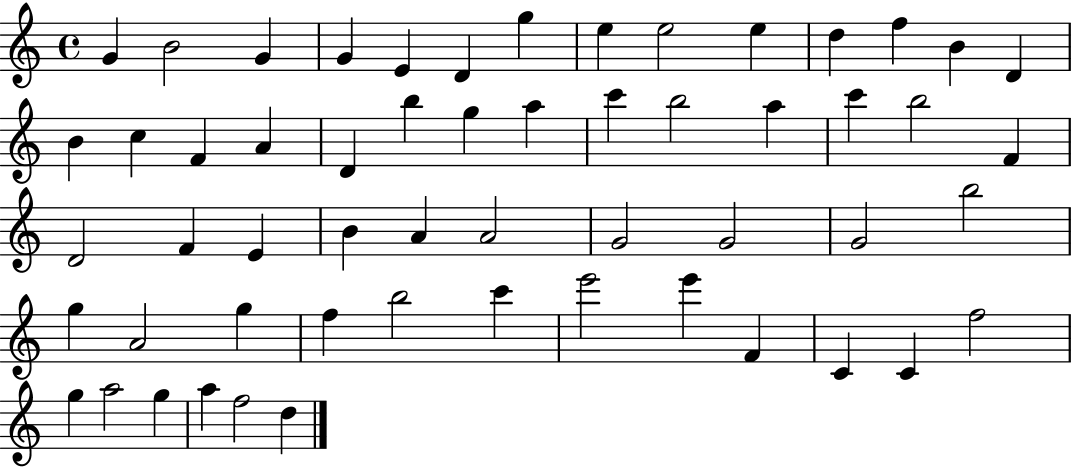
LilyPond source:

{
  \clef treble
  \time 4/4
  \defaultTimeSignature
  \key c \major
  g'4 b'2 g'4 | g'4 e'4 d'4 g''4 | e''4 e''2 e''4 | d''4 f''4 b'4 d'4 | \break b'4 c''4 f'4 a'4 | d'4 b''4 g''4 a''4 | c'''4 b''2 a''4 | c'''4 b''2 f'4 | \break d'2 f'4 e'4 | b'4 a'4 a'2 | g'2 g'2 | g'2 b''2 | \break g''4 a'2 g''4 | f''4 b''2 c'''4 | e'''2 e'''4 f'4 | c'4 c'4 f''2 | \break g''4 a''2 g''4 | a''4 f''2 d''4 | \bar "|."
}